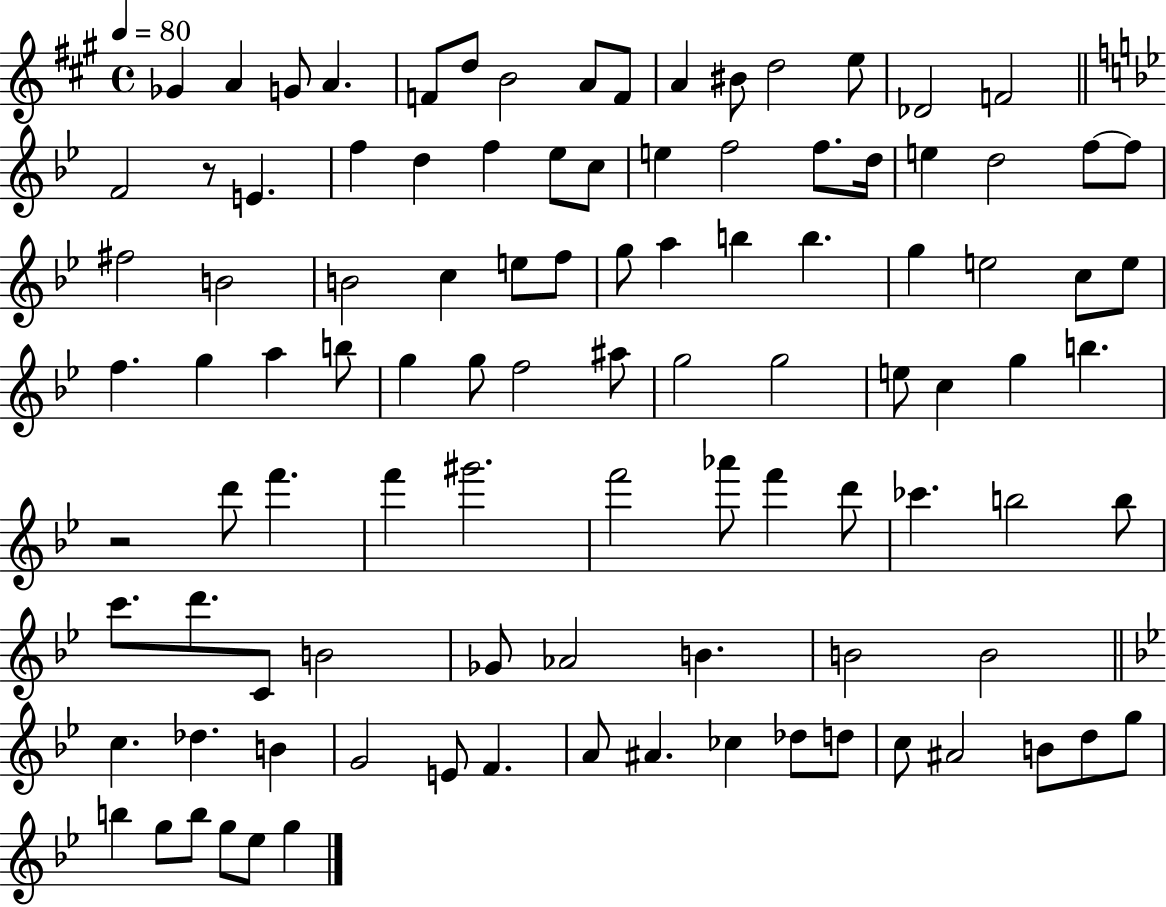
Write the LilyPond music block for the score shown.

{
  \clef treble
  \time 4/4
  \defaultTimeSignature
  \key a \major
  \tempo 4 = 80
  ges'4 a'4 g'8 a'4. | f'8 d''8 b'2 a'8 f'8 | a'4 bis'8 d''2 e''8 | des'2 f'2 | \break \bar "||" \break \key g \minor f'2 r8 e'4. | f''4 d''4 f''4 ees''8 c''8 | e''4 f''2 f''8. d''16 | e''4 d''2 f''8~ f''8 | \break fis''2 b'2 | b'2 c''4 e''8 f''8 | g''8 a''4 b''4 b''4. | g''4 e''2 c''8 e''8 | \break f''4. g''4 a''4 b''8 | g''4 g''8 f''2 ais''8 | g''2 g''2 | e''8 c''4 g''4 b''4. | \break r2 d'''8 f'''4. | f'''4 gis'''2. | f'''2 aes'''8 f'''4 d'''8 | ces'''4. b''2 b''8 | \break c'''8. d'''8. c'8 b'2 | ges'8 aes'2 b'4. | b'2 b'2 | \bar "||" \break \key g \minor c''4. des''4. b'4 | g'2 e'8 f'4. | a'8 ais'4. ces''4 des''8 d''8 | c''8 ais'2 b'8 d''8 g''8 | \break b''4 g''8 b''8 g''8 ees''8 g''4 | \bar "|."
}